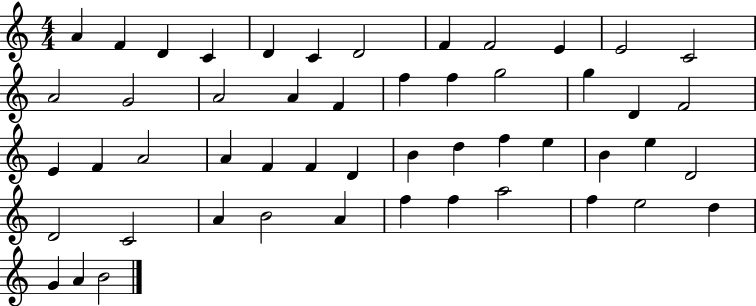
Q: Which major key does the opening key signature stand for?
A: C major